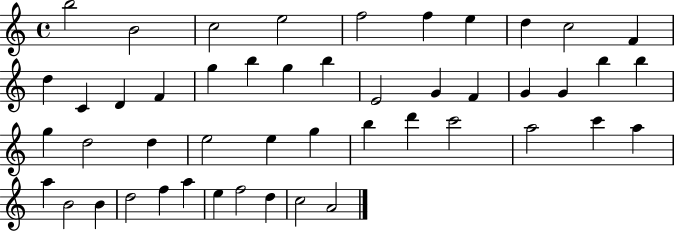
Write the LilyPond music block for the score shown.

{
  \clef treble
  \time 4/4
  \defaultTimeSignature
  \key c \major
  b''2 b'2 | c''2 e''2 | f''2 f''4 e''4 | d''4 c''2 f'4 | \break d''4 c'4 d'4 f'4 | g''4 b''4 g''4 b''4 | e'2 g'4 f'4 | g'4 g'4 b''4 b''4 | \break g''4 d''2 d''4 | e''2 e''4 g''4 | b''4 d'''4 c'''2 | a''2 c'''4 a''4 | \break a''4 b'2 b'4 | d''2 f''4 a''4 | e''4 f''2 d''4 | c''2 a'2 | \break \bar "|."
}